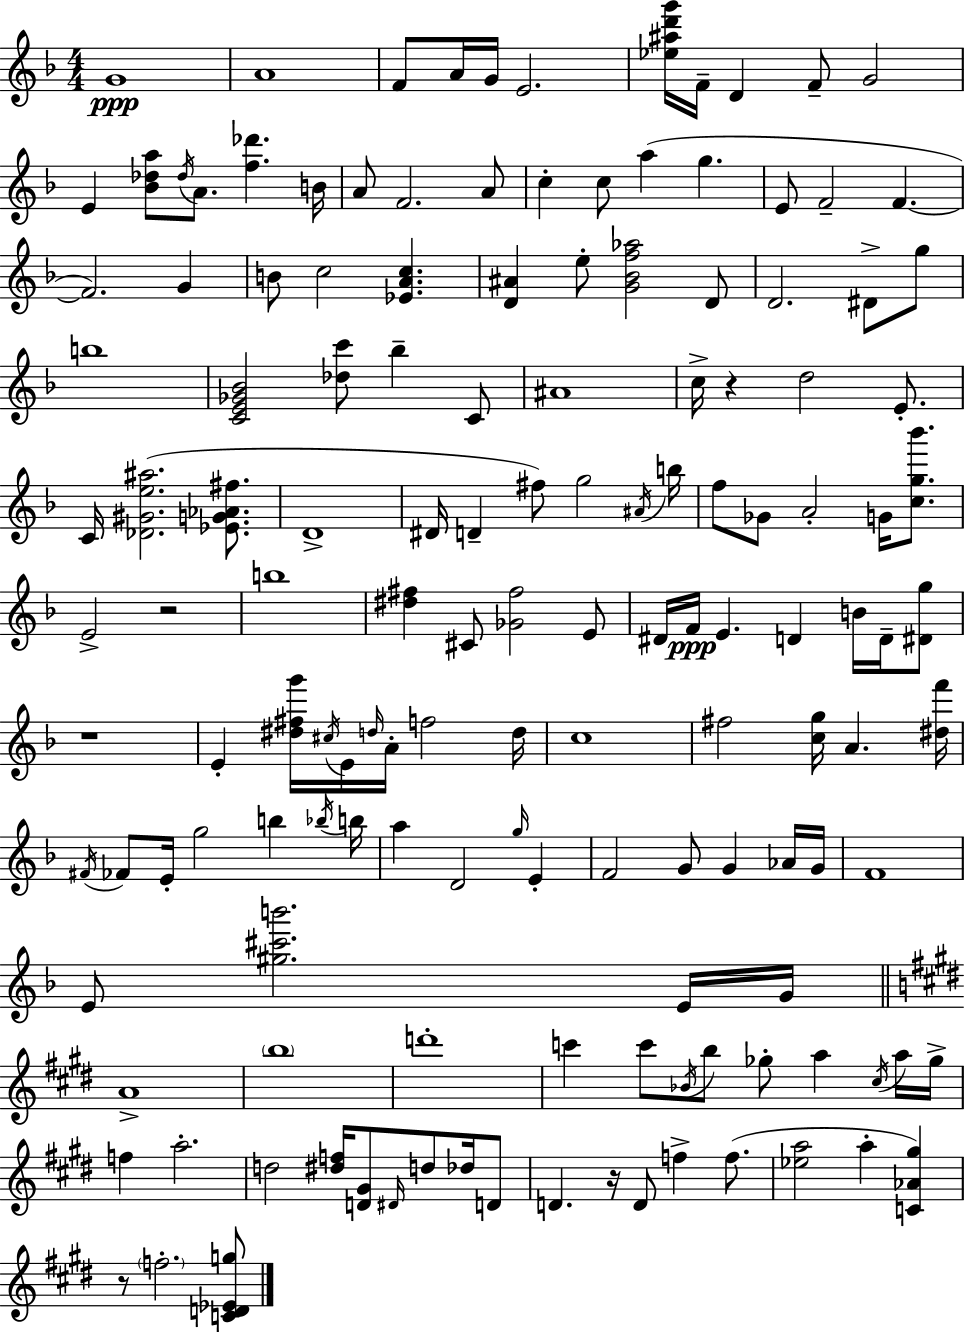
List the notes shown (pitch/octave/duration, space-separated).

G4/w A4/w F4/e A4/s G4/s E4/h. [Eb5,A#5,D6,G6]/s F4/s D4/q F4/e G4/h E4/q [Bb4,Db5,A5]/e {Db5/s} A4/e. [F5,Db6]/q. B4/s A4/e F4/h. A4/e C5/q C5/e A5/q G5/q. E4/e F4/h F4/q. F4/h. G4/q B4/e C5/h [Eb4,A4,C5]/q. [D4,A#4]/q E5/e [G4,Bb4,F5,Ab5]/h D4/e D4/h. D#4/e G5/e B5/w [C4,E4,Gb4,Bb4]/h [Db5,C6]/e Bb5/q C4/e A#4/w C5/s R/q D5/h E4/e. C4/s [Db4,G#4,E5,A#5]/h. [Eb4,G4,Ab4,F#5]/e. D4/w D#4/s D4/q F#5/e G5/h {A#4/s} B5/s F5/e Gb4/e A4/h G4/s [C5,G5,Bb6]/e. E4/h R/h B5/w [D#5,F#5]/q C#4/e [Gb4,F#5]/h E4/e D#4/s F4/s E4/q. D4/q B4/s D4/s [D#4,G5]/e R/w E4/q [D#5,F#5,G6]/s {C#5/s} E4/s {D5/s} A4/s F5/h D5/s C5/w F#5/h [C5,G5]/s A4/q. [D#5,F6]/s {F#4/s} Fb4/e E4/s G5/h B5/q {Bb5/s} B5/s A5/q D4/h {G5/s} E4/q F4/h G4/e G4/q Ab4/s G4/s F4/w E4/e [G#5,C#6,B6]/h. E4/s G4/s A4/w B5/w D6/w C6/q C6/e {Bb4/s} B5/e Gb5/e A5/q {C#5/s} A5/s Gb5/s F5/q A5/h. D5/h [D#5,F5]/s [D4,G#4]/e {D#4/s} D5/e Db5/s D4/e D4/q. R/s D4/e F5/q F5/e. [Eb5,A5]/h A5/q [C4,Ab4,G#5]/q R/e F5/h. [C4,D4,Eb4,G5]/e